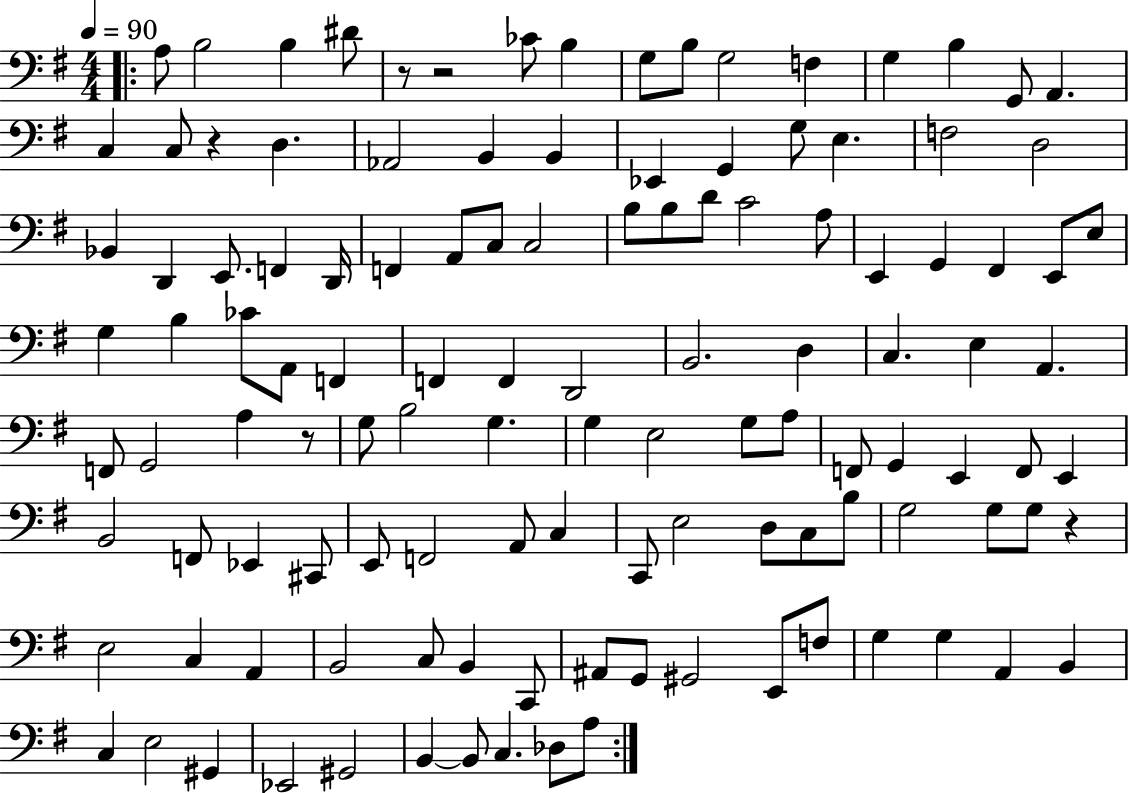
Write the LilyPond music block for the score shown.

{
  \clef bass
  \numericTimeSignature
  \time 4/4
  \key g \major
  \tempo 4 = 90
  \repeat volta 2 { \bar ".|:" a8 b2 b4 dis'8 | r8 r2 ces'8 b4 | g8 b8 g2 f4 | g4 b4 g,8 a,4. | \break c4 c8 r4 d4. | aes,2 b,4 b,4 | ees,4 g,4 g8 e4. | f2 d2 | \break bes,4 d,4 e,8. f,4 d,16 | f,4 a,8 c8 c2 | b8 b8 d'8 c'2 a8 | e,4 g,4 fis,4 e,8 e8 | \break g4 b4 ces'8 a,8 f,4 | f,4 f,4 d,2 | b,2. d4 | c4. e4 a,4. | \break f,8 g,2 a4 r8 | g8 b2 g4. | g4 e2 g8 a8 | f,8 g,4 e,4 f,8 e,4 | \break b,2 f,8 ees,4 cis,8 | e,8 f,2 a,8 c4 | c,8 e2 d8 c8 b8 | g2 g8 g8 r4 | \break e2 c4 a,4 | b,2 c8 b,4 c,8 | ais,8 g,8 gis,2 e,8 f8 | g4 g4 a,4 b,4 | \break c4 e2 gis,4 | ees,2 gis,2 | b,4~ b,8 c4. des8 a8 | }
}